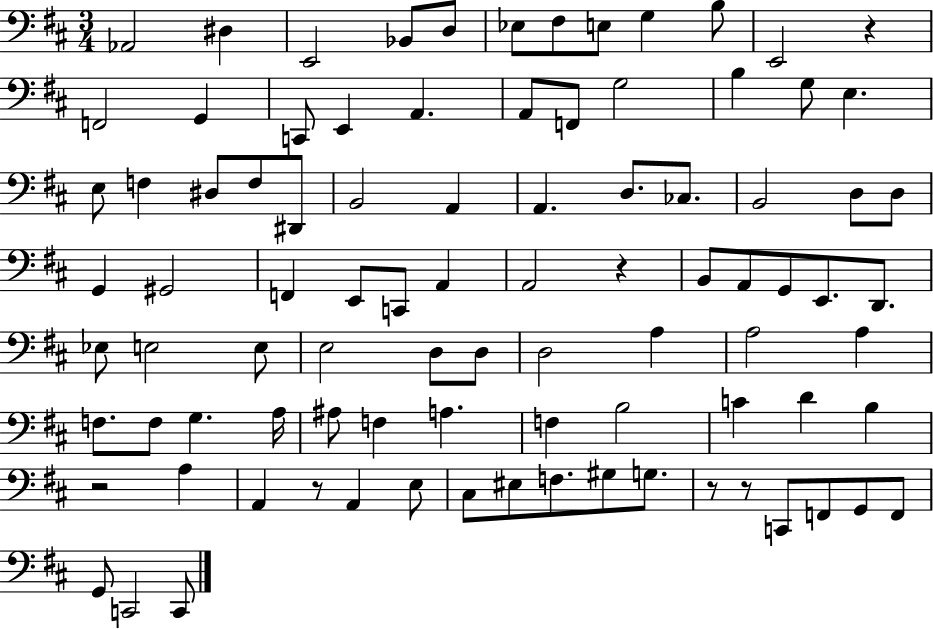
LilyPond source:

{
  \clef bass
  \numericTimeSignature
  \time 3/4
  \key d \major
  aes,2 dis4 | e,2 bes,8 d8 | ees8 fis8 e8 g4 b8 | e,2 r4 | \break f,2 g,4 | c,8 e,4 a,4. | a,8 f,8 g2 | b4 g8 e4. | \break e8 f4 dis8 f8 dis,8 | b,2 a,4 | a,4. d8. ces8. | b,2 d8 d8 | \break g,4 gis,2 | f,4 e,8 c,8 a,4 | a,2 r4 | b,8 a,8 g,8 e,8. d,8. | \break ees8 e2 e8 | e2 d8 d8 | d2 a4 | a2 a4 | \break f8. f8 g4. a16 | ais8 f4 a4. | f4 b2 | c'4 d'4 b4 | \break r2 a4 | a,4 r8 a,4 e8 | cis8 eis8 f8. gis8 g8. | r8 r8 c,8 f,8 g,8 f,8 | \break g,8 c,2 c,8 | \bar "|."
}